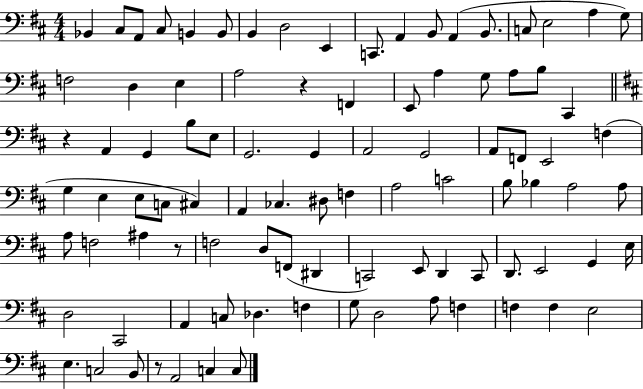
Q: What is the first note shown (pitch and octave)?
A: Bb2